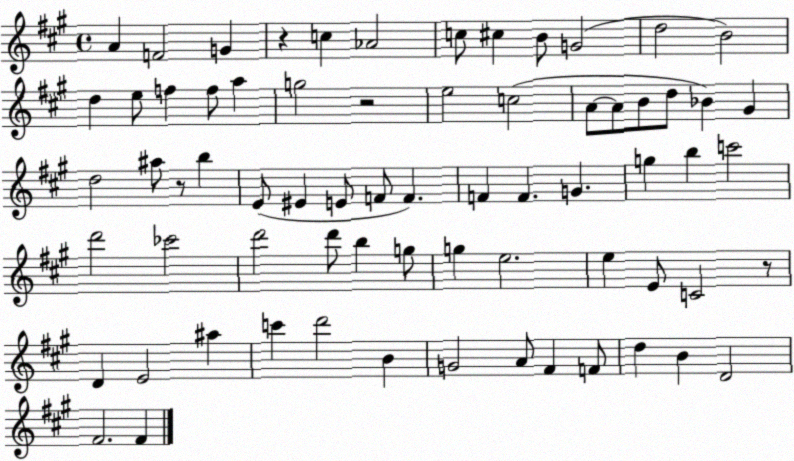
X:1
T:
M:C
L:1/8
K:A
A2 =F4 =G2 | z2 =c2 _A4 | =c ^c2 B (=G4 | d4 B4) |
d2 e =f2 =f a2 | =g4 z4 | e4 (=c4 | A- A B d _B2) G2 |
d4 ^a z b2 | (E ^E2 =E =F =F3) | =F2 =F3 =G3 | =g2 b2 =c'4 |
d'4 _c'4 | d'4 d' b2 =g | =g2 e6 | e2 E =C4 z |
D2 E4 ^a2 | =c'2 d'4 B2 | =G4 A F2 =F | d2 B2 D4 |
F6 F2 |]